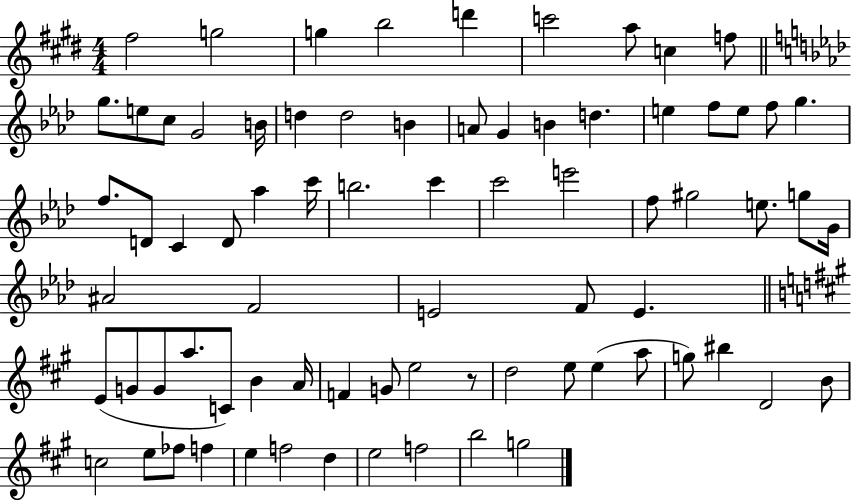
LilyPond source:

{
  \clef treble
  \numericTimeSignature
  \time 4/4
  \key e \major
  fis''2 g''2 | g''4 b''2 d'''4 | c'''2 a''8 c''4 f''8 | \bar "||" \break \key f \minor g''8. e''8 c''8 g'2 b'16 | d''4 d''2 b'4 | a'8 g'4 b'4 d''4. | e''4 f''8 e''8 f''8 g''4. | \break f''8. d'8 c'4 d'8 aes''4 c'''16 | b''2. c'''4 | c'''2 e'''2 | f''8 gis''2 e''8. g''8 g'16 | \break ais'2 f'2 | e'2 f'8 e'4. | \bar "||" \break \key a \major e'8( g'8 g'8 a''8. c'8) b'4 a'16 | f'4 g'8 e''2 r8 | d''2 e''8 e''4( a''8 | g''8) bis''4 d'2 b'8 | \break c''2 e''8 fes''8 f''4 | e''4 f''2 d''4 | e''2 f''2 | b''2 g''2 | \break \bar "|."
}